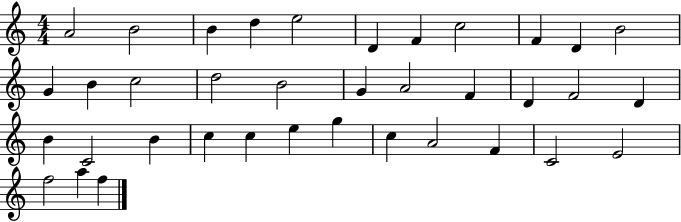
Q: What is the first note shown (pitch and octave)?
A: A4